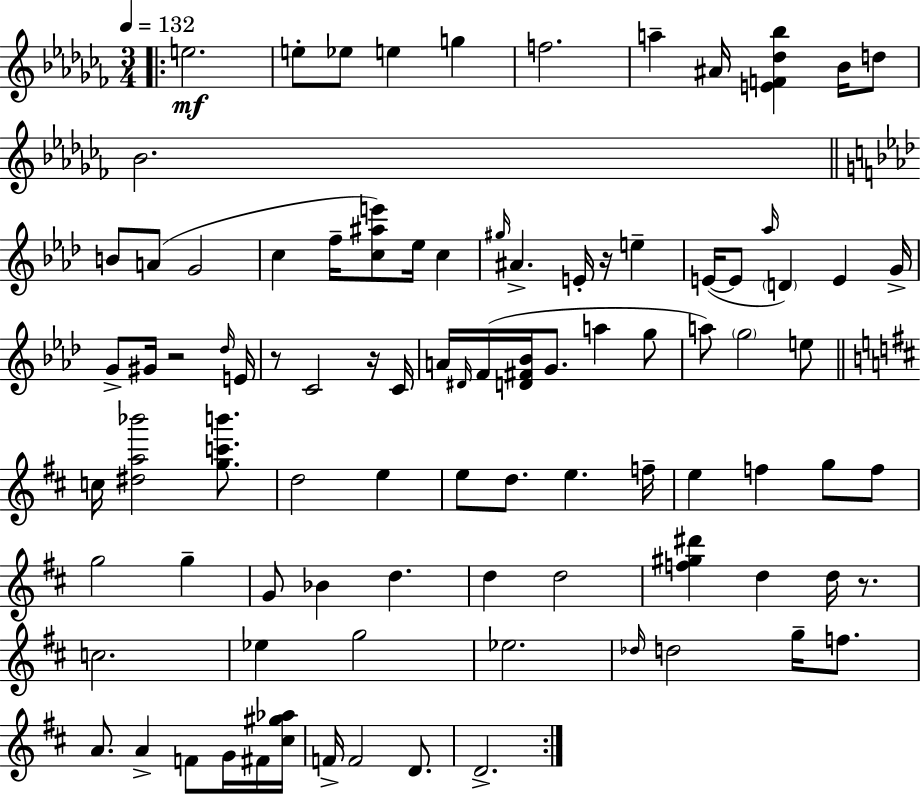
X:1
T:
M:3/4
L:1/8
Q:1/4=132
K:Abm
|: !mf!=e6 | .=e _e =e2 =g2 | =f6 | !tenuto!=a2 ^A/2 [=E=Fdb]2 B/2 =d |
B6 ||
K:Ab
=B (=A G4 | c2 !tenuto!f/2 [c^a=e']) _e/2 c2 | {^g/2} !accent!^A3 .=E/2 z/2 !tenuto!=e2 | (=E/2- =E {a/2} =D2) =E2 !accent!G/2 |
!accent!G ^G/2 z4 {d/2} =E/2 | z C4 z/2 C/2 | =A/2 {^D/2} (F/2 [=D^FB]/2 G3/2 =a2 g | =a) g4 =e ||
K:Bm
=c/2 [^da_b']4 [g=c'=b']3/2 | d4 e2 | e d3/2 e3 !tenuto!=f/2 | e2 =f2 g =f |
g4 !tenuto!g2 | G _B2 d3 | d2 d4 | [=f^g^d']2 =d2 =d/2 z3/2 |
=c6 | _e2 g4 | _e6 | {_d/2} =d4 !tenuto!g/2 =f3/2 |
A3/2 !accent!A2 =F G/2 ^F/2 [c^g_a]/2 | !accent!=F/2 =F4 D3/2 | !accent!D6 :|